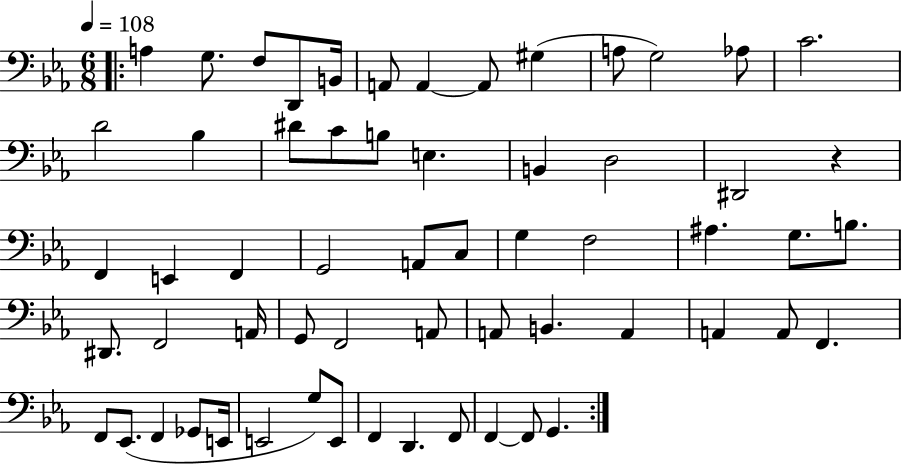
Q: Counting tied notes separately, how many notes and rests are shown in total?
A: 60